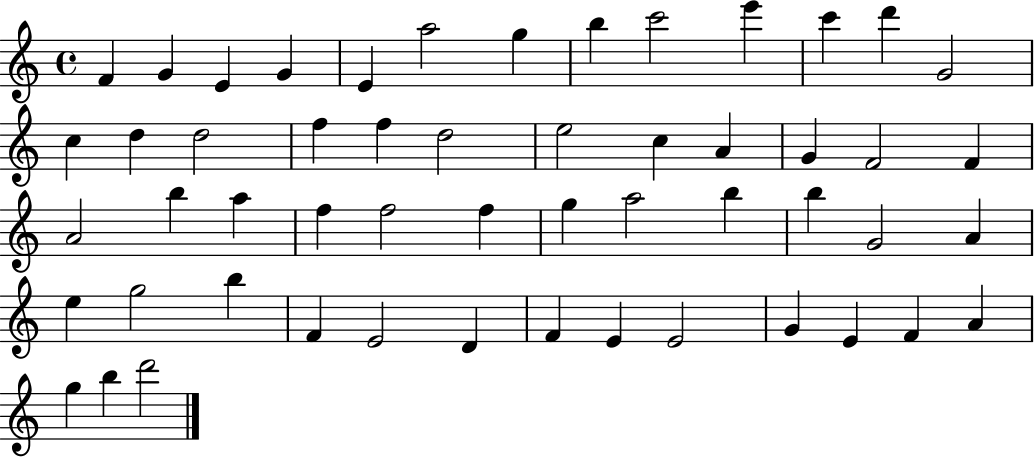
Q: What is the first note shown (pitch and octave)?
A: F4